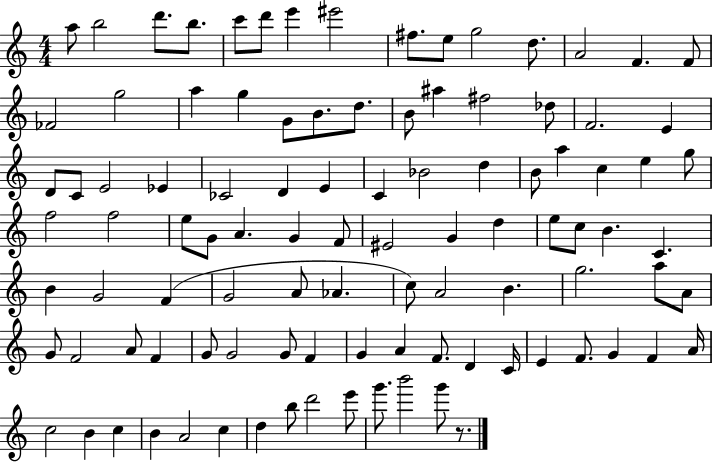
X:1
T:
M:4/4
L:1/8
K:C
a b4 d'3/2 b3/2 | c' d' e'2 ^e'4 | ^f3/2 e g4 d3/2 | A4 F3 F |
_F4 g4 | a2 g2 G B3/2 d3/2 | B ^a2 ^f4 _d | F6 E2 |
D C E4 _E2 | _C4 D2 E2 | C2 _B4 d2 | B a2 c2 e2 g |
f4 f4 | e G A3 G2 F | ^E4 G2 d2 | e c B3 C3 |
B2 G4 (F2 | G4 A _A3 | c) A4 B3 | g6 a A |
G F4 A F2 | G G4 G F2 | G2 A2 F3/2 D2 C/2 | E2 F3/2 G2 F2 A/2 |
c4 B2 c2 | B2 A4 c2 | d2 b d'4 e' | g'3/2 b'4 g' z3/2 |]